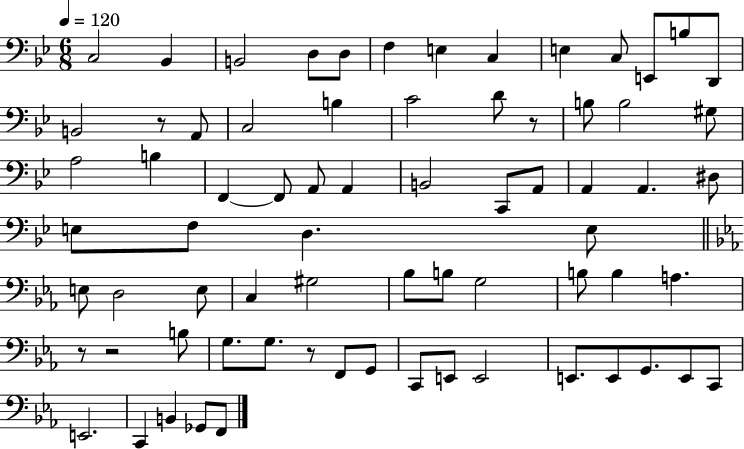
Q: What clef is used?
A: bass